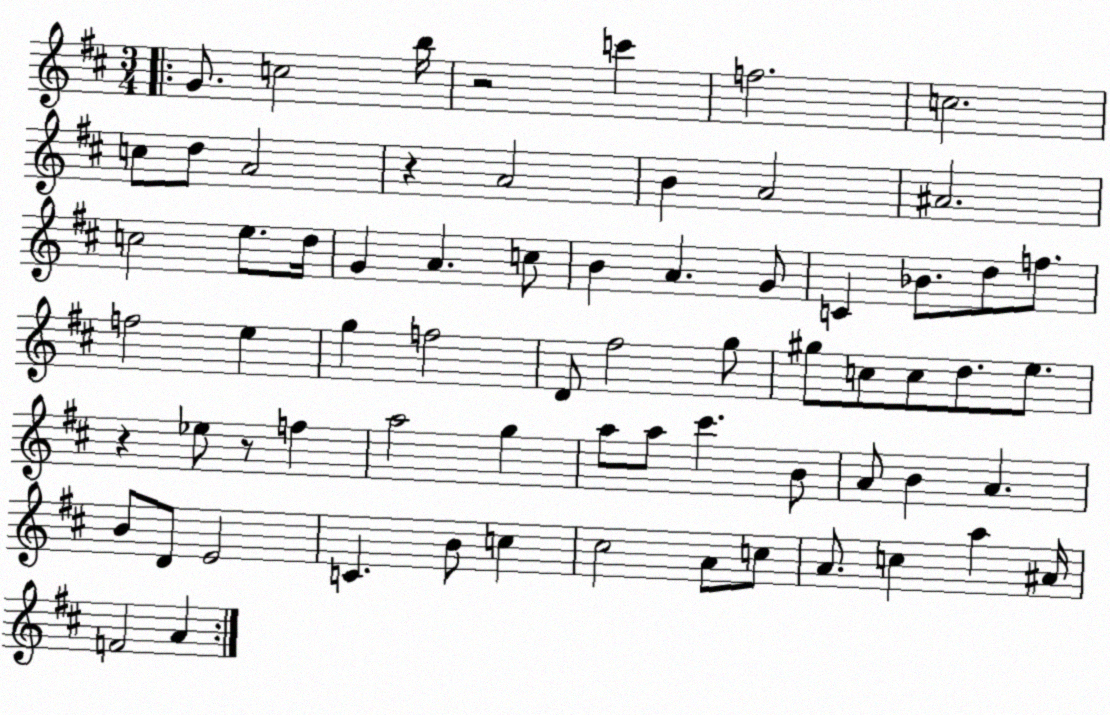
X:1
T:
M:3/4
L:1/8
K:D
|: G3/2 =c4 b/2 | z4 =c'2 | =f6 | =c6 |
=c d A4 | z2 A4 | B2 A4 | ^A6 |
=c4 e3/2 d/2 | G2 A3 =c | B2 A3 G | =C2 _B3/2 d =f3/2 |
=f4 e2 | g2 =f4 | D f4 g | ^g =c =c d3/2 e3/2 |
z2 _e z =f2 | a4 g2 | a a c'3 B | A B2 A3 |
B D E4 | =C3 B =c2 | c4 A =c | A3/2 =c2 a2 ^A/2 |
=F4 A2 :|